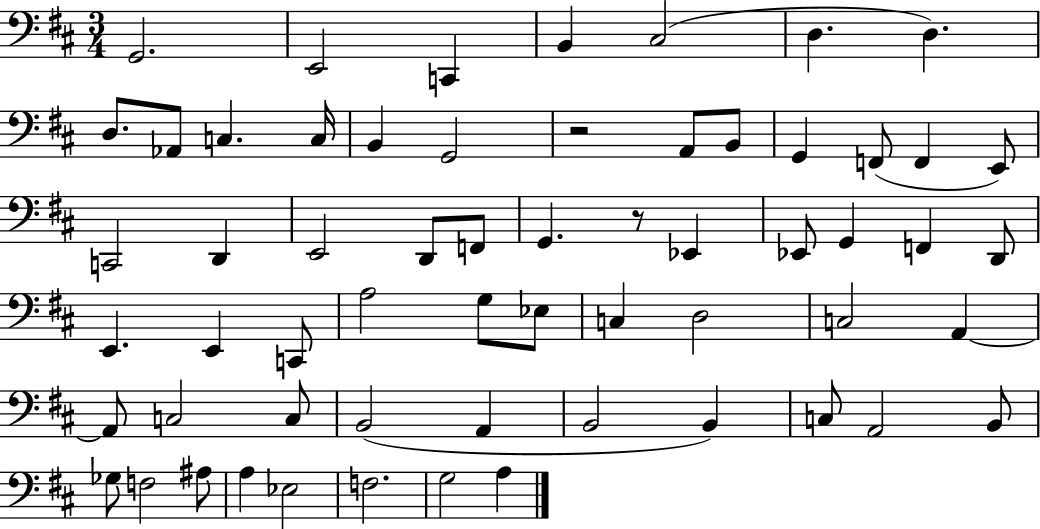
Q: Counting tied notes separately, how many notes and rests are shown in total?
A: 60